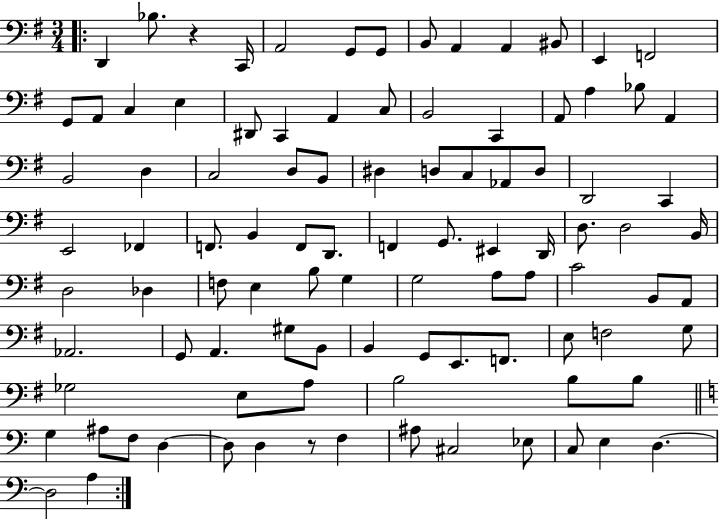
X:1
T:
M:3/4
L:1/8
K:G clef=bass
|: D,,2 _B,3/2 z2 C,,/2 | A,,4 G,, G,, | B,, A,,2 A,,2 ^B,, | E,,2 =F,,4 |
G,, A,, C,2 E,2 | ^D,, C,,2 A,,2 C, | B,,4 C,,2 | A,, A,2 _B, A,,2 |
B,,4 D,2 | C,4 D, B,, | ^D,2 =D, C, _A,, =D, | D,,4 C,,2 |
E,,4 _F,,2 | =F,,3/2 B,,2 =F,, D,,3/2 | =F,,2 G,,3/2 ^E,,2 D,,/2 | D,3/2 D,4 B,,/2 |
D,4 _D,2 | =F, E,2 B, G,2 | G,4 A, A, | C4 B,, A,, |
_A,,6 | G,, A,,3 ^G, B,, | B,,2 G,, E,,3/2 =F,,3/2 | E, =F,4 G, |
_G,4 E, A, | B,4 B, B, ||
K:C clef=bass
G,2 ^A, F, D,2- | D, D,2 z F,2 | ^A, ^C,4 _E, | C, E,2 D,3- |
D,4 A,2 :|